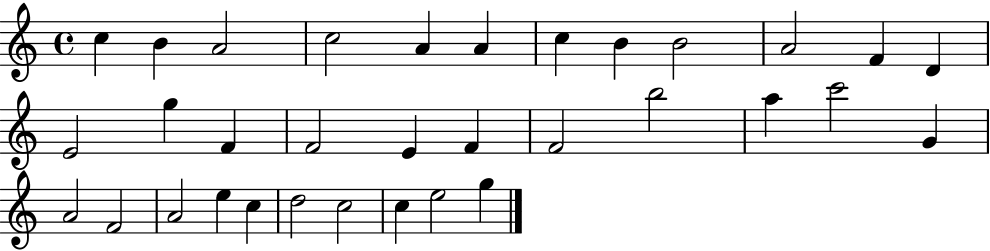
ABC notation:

X:1
T:
M:C
L:1/8
K:C
c2 B2 A4 | c4 A2 A2 | c2 B2 B4 | A4 F2 D2 |
E4 g2 F2 | F4 E2 F2 | F4 b4 | a2 c'4 G2 |
A4 F4 | A4 e2 c2 | d4 c4 | c2 e4 g2 |]